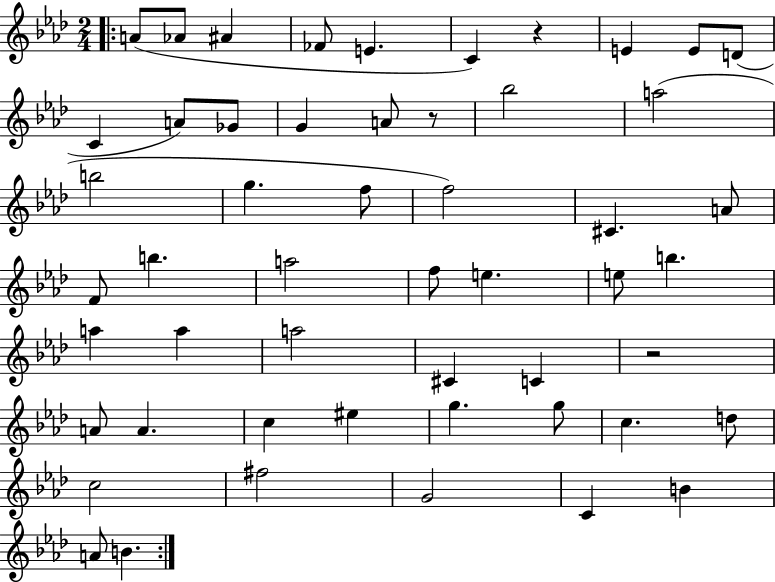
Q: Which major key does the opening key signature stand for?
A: Ab major